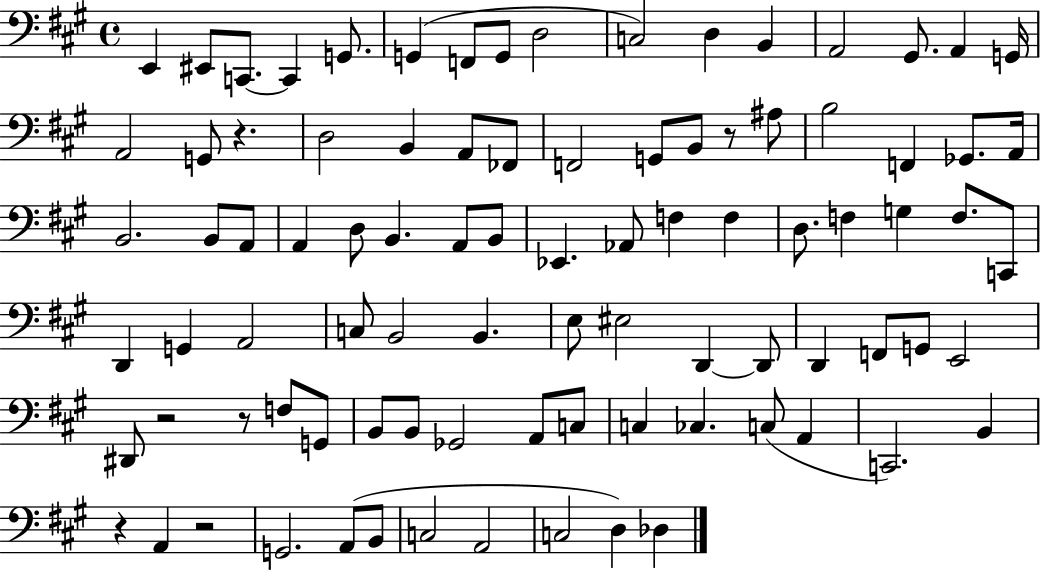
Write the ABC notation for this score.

X:1
T:
M:C
L:1/8
K:A clef=bass
E,,2 ^E,, =C,,3/2- =C,,2 =G,,3/2 | (=G,,2 =F,, =G,, D,4 | =C,4) D,2 B,,2 | A,,4 G,,3/2 A,,2 =G,,/2 |
A,,4 =G,, z3 | D,4 B,,2 A,, _F,, | =F,,4 =G,, B,, z ^A, | B,4 =F,,2 _G,,3/2 A,,/2 |
B,,6 B,, A,, | A,,2 D, B,,3 A,, B,, | _E,,3 _A,, =F,2 =F,2 | D,3/2 =F,2 =G,2 =F,3/2 =C,, |
D,,2 =G,,2 A,,4 | =C, B,,4 B,,3 | E, ^E,4 D,,2- D,, | D,,2 =F,, =G,, E,,4 |
^D,, z4 z =F, =G,, | B,, B,, _G,,4 A,, =C, | =C,2 _C,3 (=C, A,,2 | =C,,6) B,,2 |
z2 A,,2 z4 | =G,,6 (A,, B,, | =C,4 A,,4 | =C,4 D,2) _D,2 |]